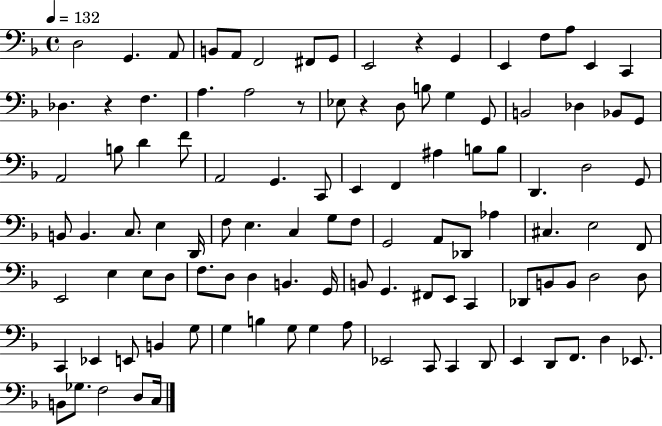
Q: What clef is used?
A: bass